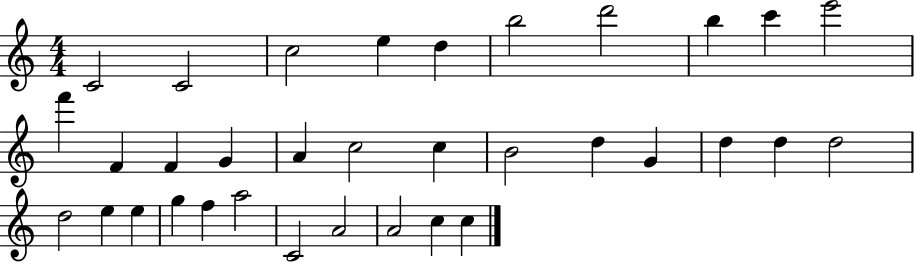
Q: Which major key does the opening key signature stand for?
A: C major